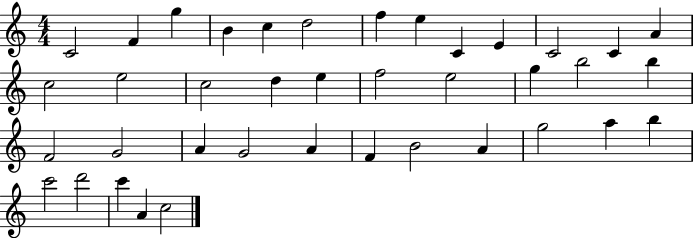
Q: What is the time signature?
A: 4/4